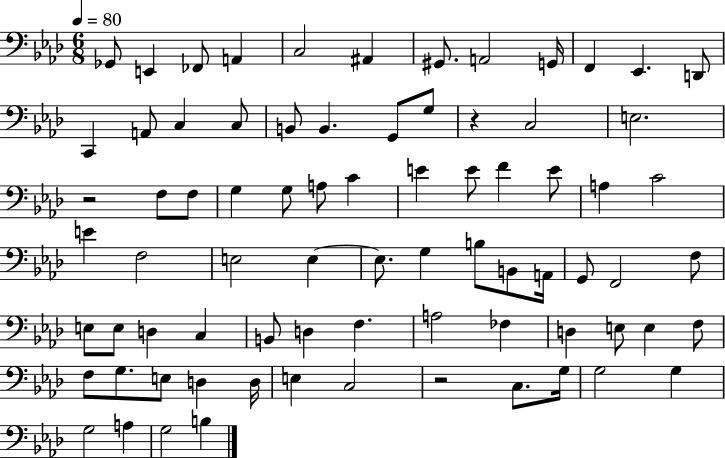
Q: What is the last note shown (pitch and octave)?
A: B3